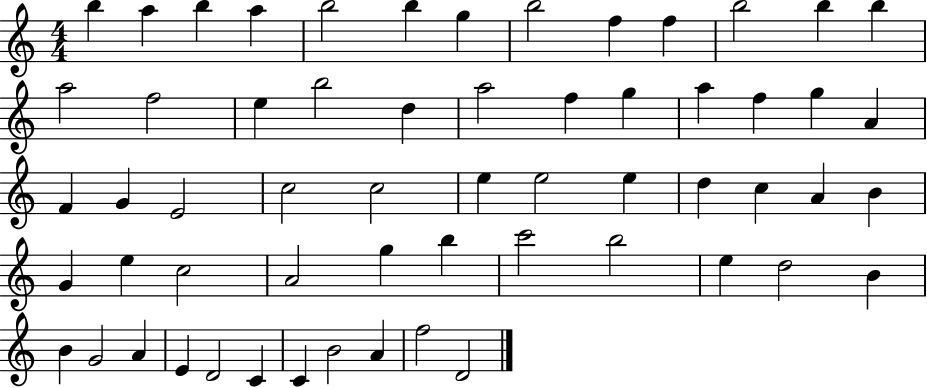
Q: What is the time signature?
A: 4/4